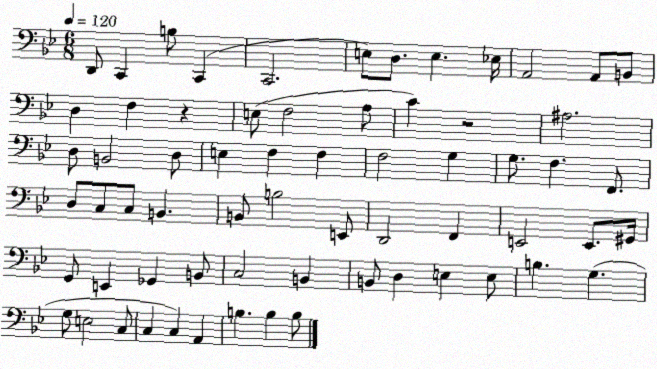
X:1
T:
M:6/8
L:1/8
Q:1/4=120
K:Bb clef=bass
D,, C,,2 =B, (C,,2 | C,,6 | =E,) D,3/2 =E,3 _E,/2 | A,,4 A,, =B,, |
D,2 F,2 z2 | (=E, F,4 A, | C2) z4 | ^A,6 |
D, =B,,4 D, | =E,2 F,2 F,2 | F,4 G,2 | G,3/2 F,3 F,,3/2 |
D, C, C, =B,,3 | =B,, =B,4 =E,, | D,,4 F,,2 | =E,,4 =E,,3/2 ^G,,/2 |
G,, =E,,2 _G,,2 =B,, | C,4 =B,,2 | =B,, D,2 =E,2 =E, | =B,3 (G,3 |
G, =E,4 C, | C,2 C,2) A,,2 | =B,3 =B,2 =B, |]